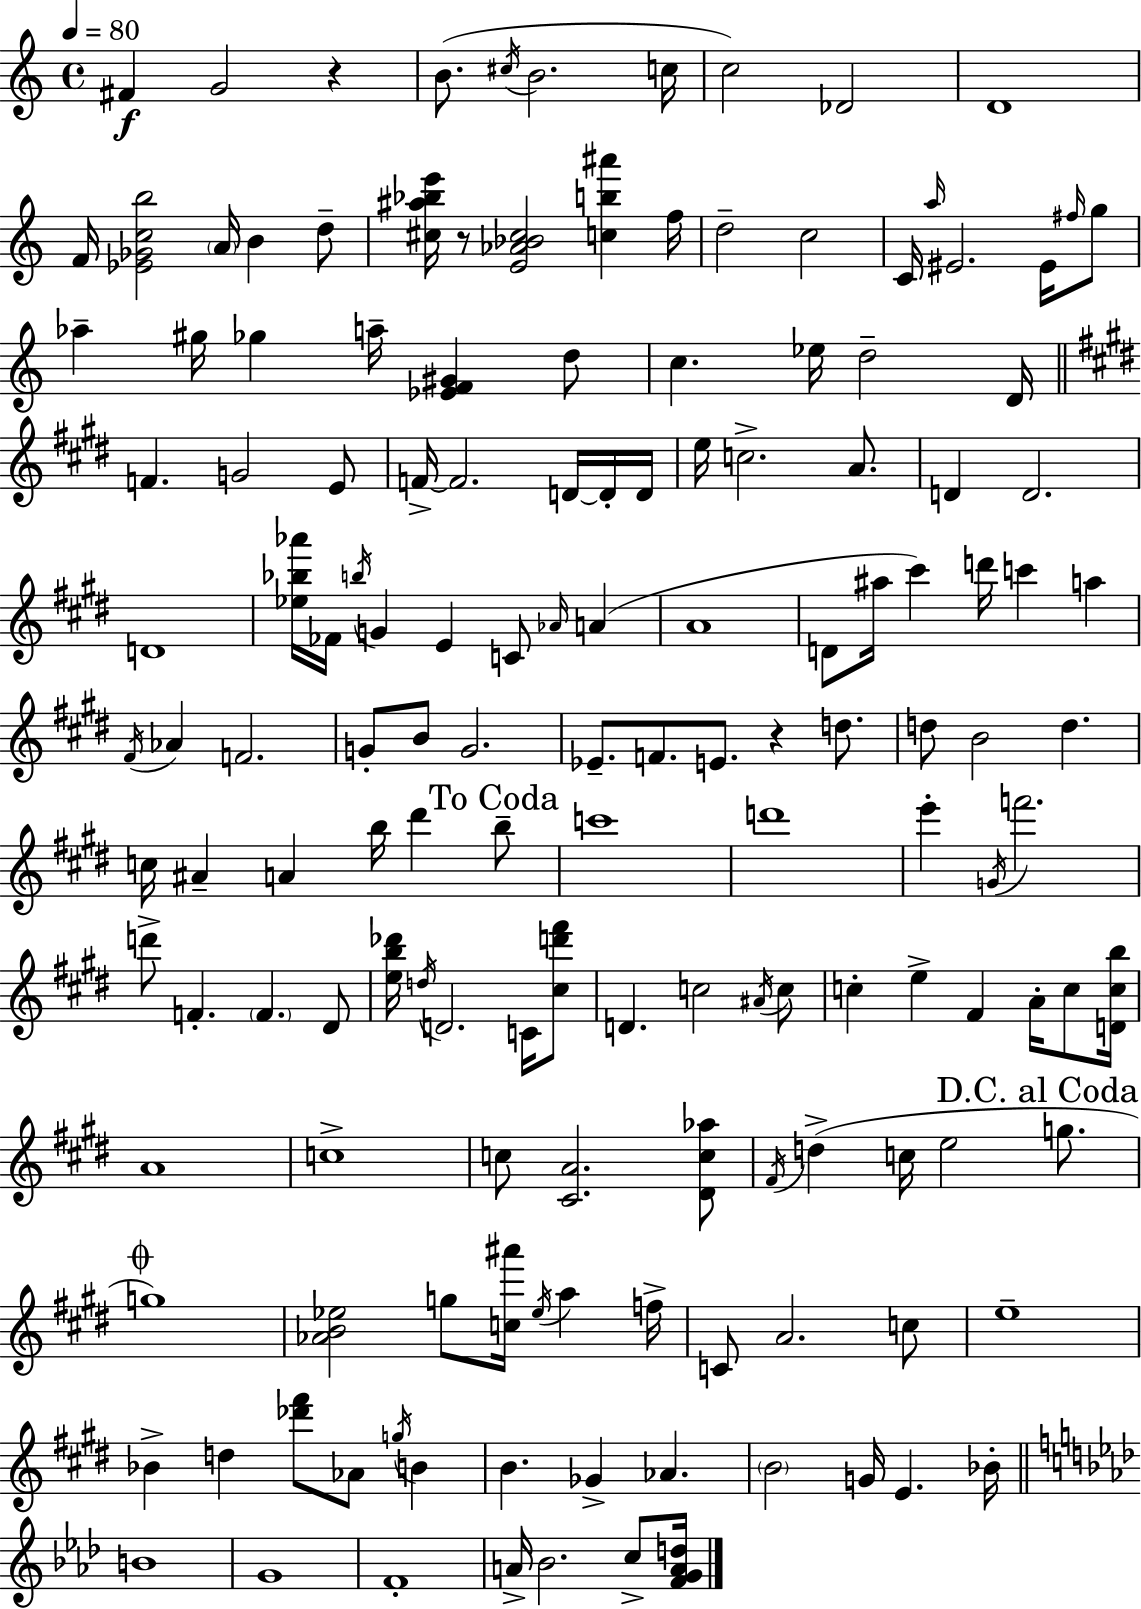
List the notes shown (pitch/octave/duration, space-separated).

F#4/q G4/h R/q B4/e. {C#5/s} B4/h. C5/s C5/h Db4/h D4/w F4/s [Eb4,Gb4,C5,B5]/h A4/s B4/q D5/e [C#5,A#5,Bb5,E6]/s R/e [E4,Ab4,Bb4,C#5]/h [C5,B5,A#6]/q F5/s D5/h C5/h C4/s {A5/s} E#4/h. E#4/s {F#5/s} G5/e Ab5/q G#5/s Gb5/q A5/s [Eb4,F4,G#4]/q D5/e C5/q. Eb5/s D5/h D4/s F4/q. G4/h E4/e F4/s F4/h. D4/s D4/s D4/s E5/s C5/h. A4/e. D4/q D4/h. D4/w [Eb5,Bb5,Ab6]/s Fb4/s {B5/s} G4/q E4/q C4/e {Ab4/s} A4/q A4/w D4/e A#5/s C#6/q D6/s C6/q A5/q {F#4/s} Ab4/q F4/h. G4/e B4/e G4/h. Eb4/e. F4/e. E4/e. R/q D5/e. D5/e B4/h D5/q. C5/s A#4/q A4/q B5/s D#6/q B5/e C6/w D6/w E6/q {G4/s} F6/h. D6/e F4/q. F4/q. D#4/e [E5,B5,Db6]/s {D5/s} D4/h. C4/s [C#5,D6,F#6]/e D4/q. C5/h {A#4/s} C5/e C5/q E5/q F#4/q A4/s C5/e [D4,C5,B5]/s A4/w C5/w C5/e [C#4,A4]/h. [D#4,C5,Ab5]/e {F#4/s} D5/q C5/s E5/h G5/e. G5/w [Ab4,B4,Eb5]/h G5/e [C5,A#6]/s {Eb5/s} A5/q F5/s C4/e A4/h. C5/e E5/w Bb4/q D5/q [Db6,F#6]/e Ab4/e {G5/s} B4/q B4/q. Gb4/q Ab4/q. B4/h G4/s E4/q. Bb4/s B4/w G4/w F4/w A4/s Bb4/h. C5/e [F4,G4,A4,D5]/s